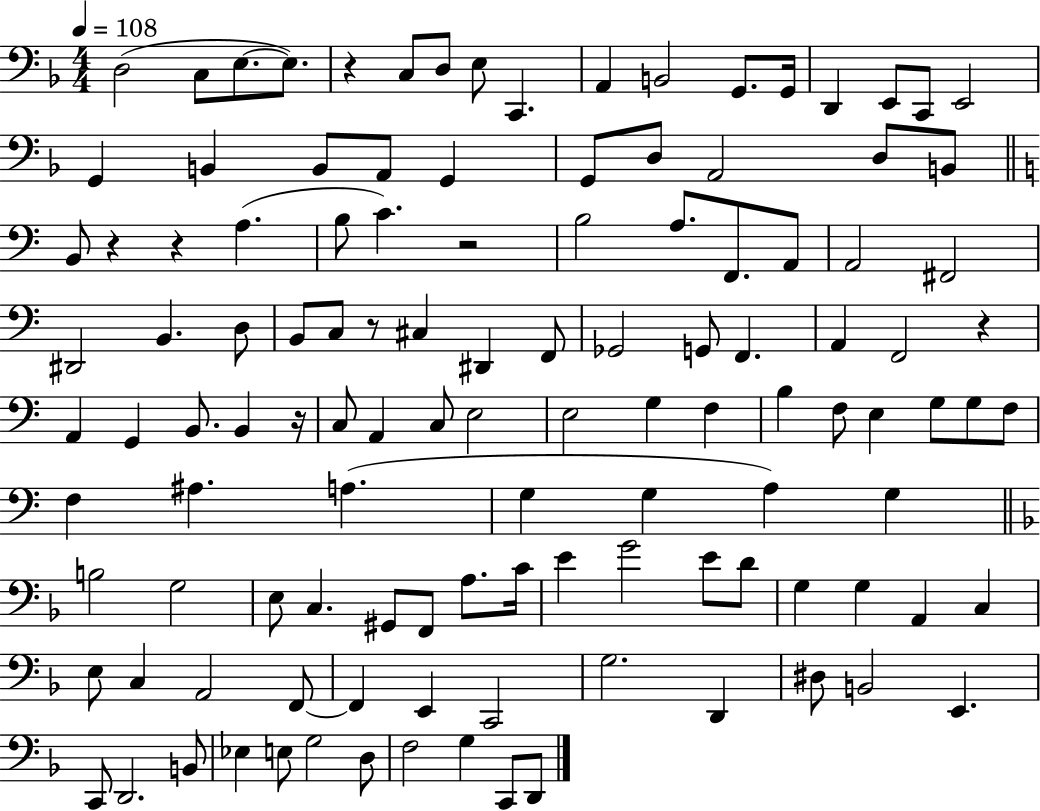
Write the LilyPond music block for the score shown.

{
  \clef bass
  \numericTimeSignature
  \time 4/4
  \key f \major
  \tempo 4 = 108
  d2( c8 e8.~ e8.) | r4 c8 d8 e8 c,4. | a,4 b,2 g,8. g,16 | d,4 e,8 c,8 e,2 | \break g,4 b,4 b,8 a,8 g,4 | g,8 d8 a,2 d8 b,8 | \bar "||" \break \key c \major b,8 r4 r4 a4.( | b8 c'4.) r2 | b2 a8. f,8. a,8 | a,2 fis,2 | \break dis,2 b,4. d8 | b,8 c8 r8 cis4 dis,4 f,8 | ges,2 g,8 f,4. | a,4 f,2 r4 | \break a,4 g,4 b,8. b,4 r16 | c8 a,4 c8 e2 | e2 g4 f4 | b4 f8 e4 g8 g8 f8 | \break f4 ais4. a4.( | g4 g4 a4) g4 | \bar "||" \break \key d \minor b2 g2 | e8 c4. gis,8 f,8 a8. c'16 | e'4 g'2 e'8 d'8 | g4 g4 a,4 c4 | \break e8 c4 a,2 f,8~ | f,4 e,4 c,2 | g2. d,4 | dis8 b,2 e,4. | \break c,8 d,2. b,8 | ees4 e8 g2 d8 | f2 g4 c,8 d,8 | \bar "|."
}